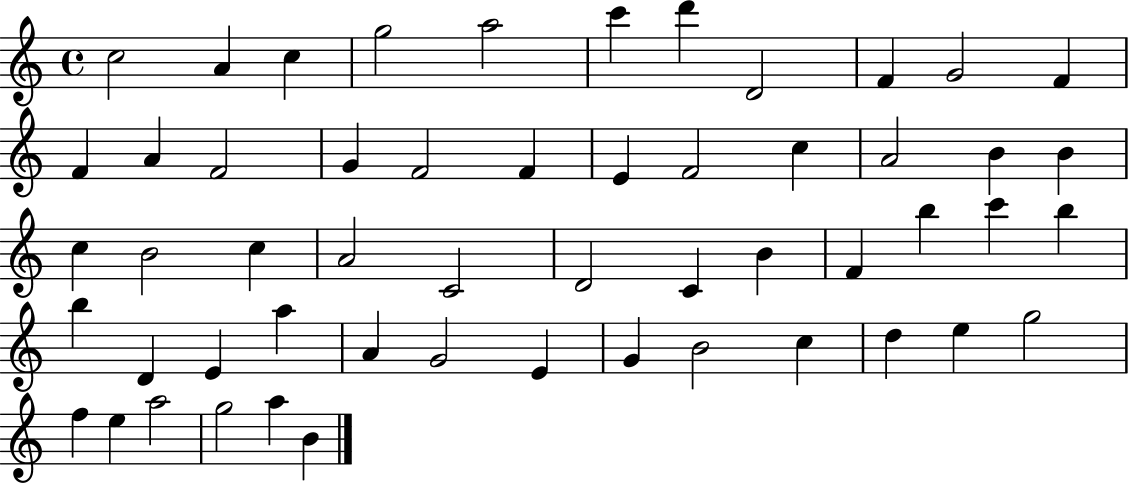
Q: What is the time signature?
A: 4/4